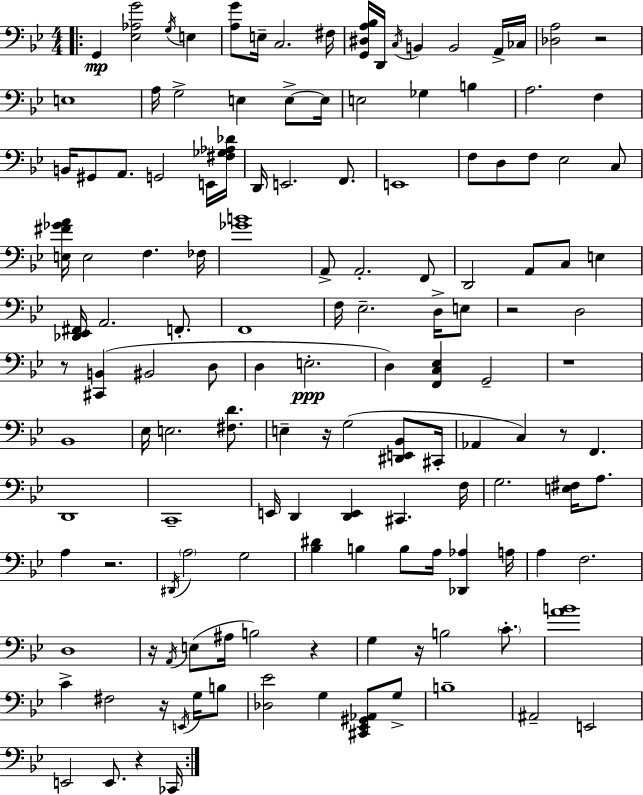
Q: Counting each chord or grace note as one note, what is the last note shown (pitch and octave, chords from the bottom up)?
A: Cb2